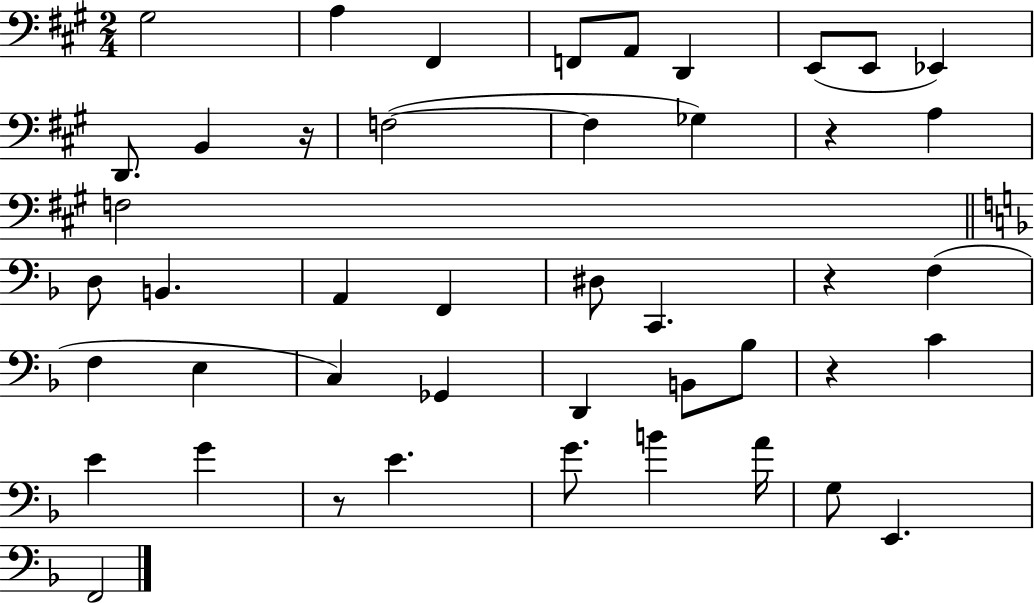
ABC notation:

X:1
T:
M:2/4
L:1/8
K:A clef=bass
G,4 | A,2 F,,2 | =F,, A,, D,,2 | (E,, E,, _E,,2) |
D,,3/2 B,,2 z/2 | (=F,4- | =F,2 _G,2) | z2 A,2 |
=F,4 ||
K:F clef=bass
D, =B,,3 | A,,2 F,,2 | ^D, C,,3 | z2 (F,2 |
F,2 E,2 | C,2) _G,,2 | D,,2 =B,, _B, | z2 C2 |
E2 G2 | z E3 | G3/2 =B2 A/2 | G, E,,3 |
F,,4 |]